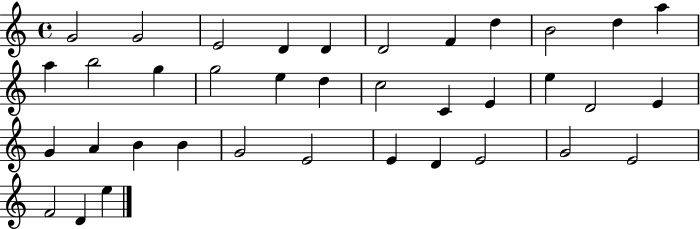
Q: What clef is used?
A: treble